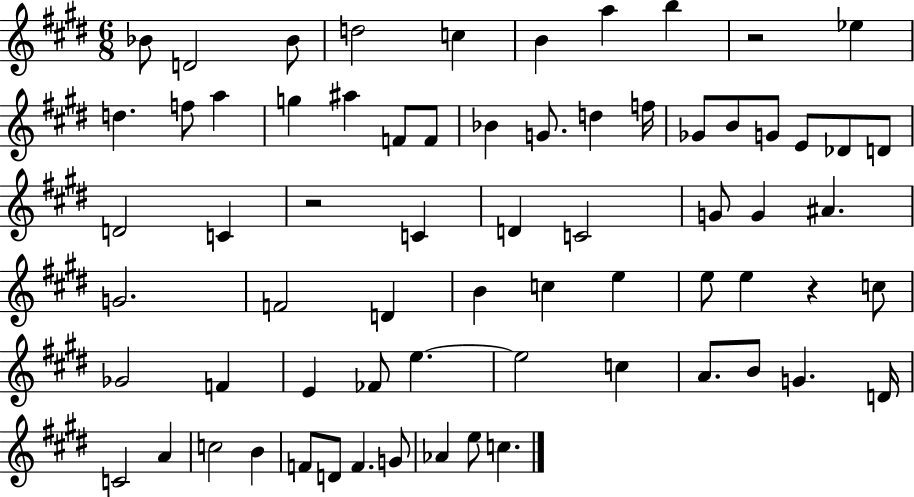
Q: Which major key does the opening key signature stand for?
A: E major